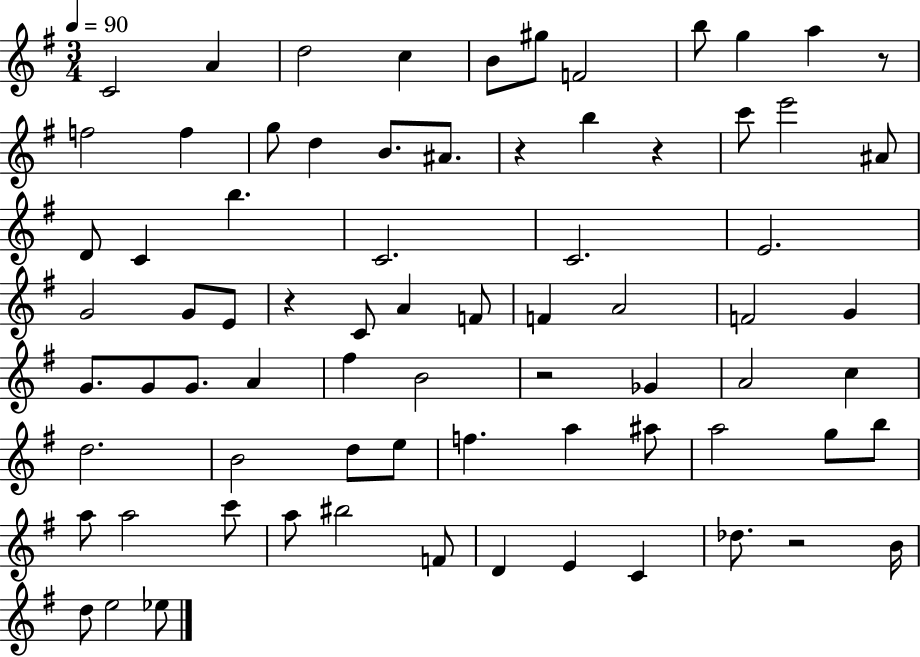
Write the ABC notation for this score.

X:1
T:
M:3/4
L:1/8
Q:1/4=90
K:G
C4 A2 | d4 c2 | B ^g =F4 | b g2 a2 z |
=f4 =f2 | g d2 B3/2 ^A3/2 | z2 b2 z2 | c' e'4 ^A |
D C2 b3 | C6 | C6 | E6 |
G4 G E | z2 C A2 =F | =F2 A4 | =F4 G2 |
G3/2 G G3/2 A2 | f2 B4 | z4 _G2 | A4 c2 |
d6 | B4 d e | =f3 a2 ^a | a4 g b |
a a4 c' | a ^b4 =F | D2 E2 C2 | _d3/2 z4 B/2 |
d e4 _e |]